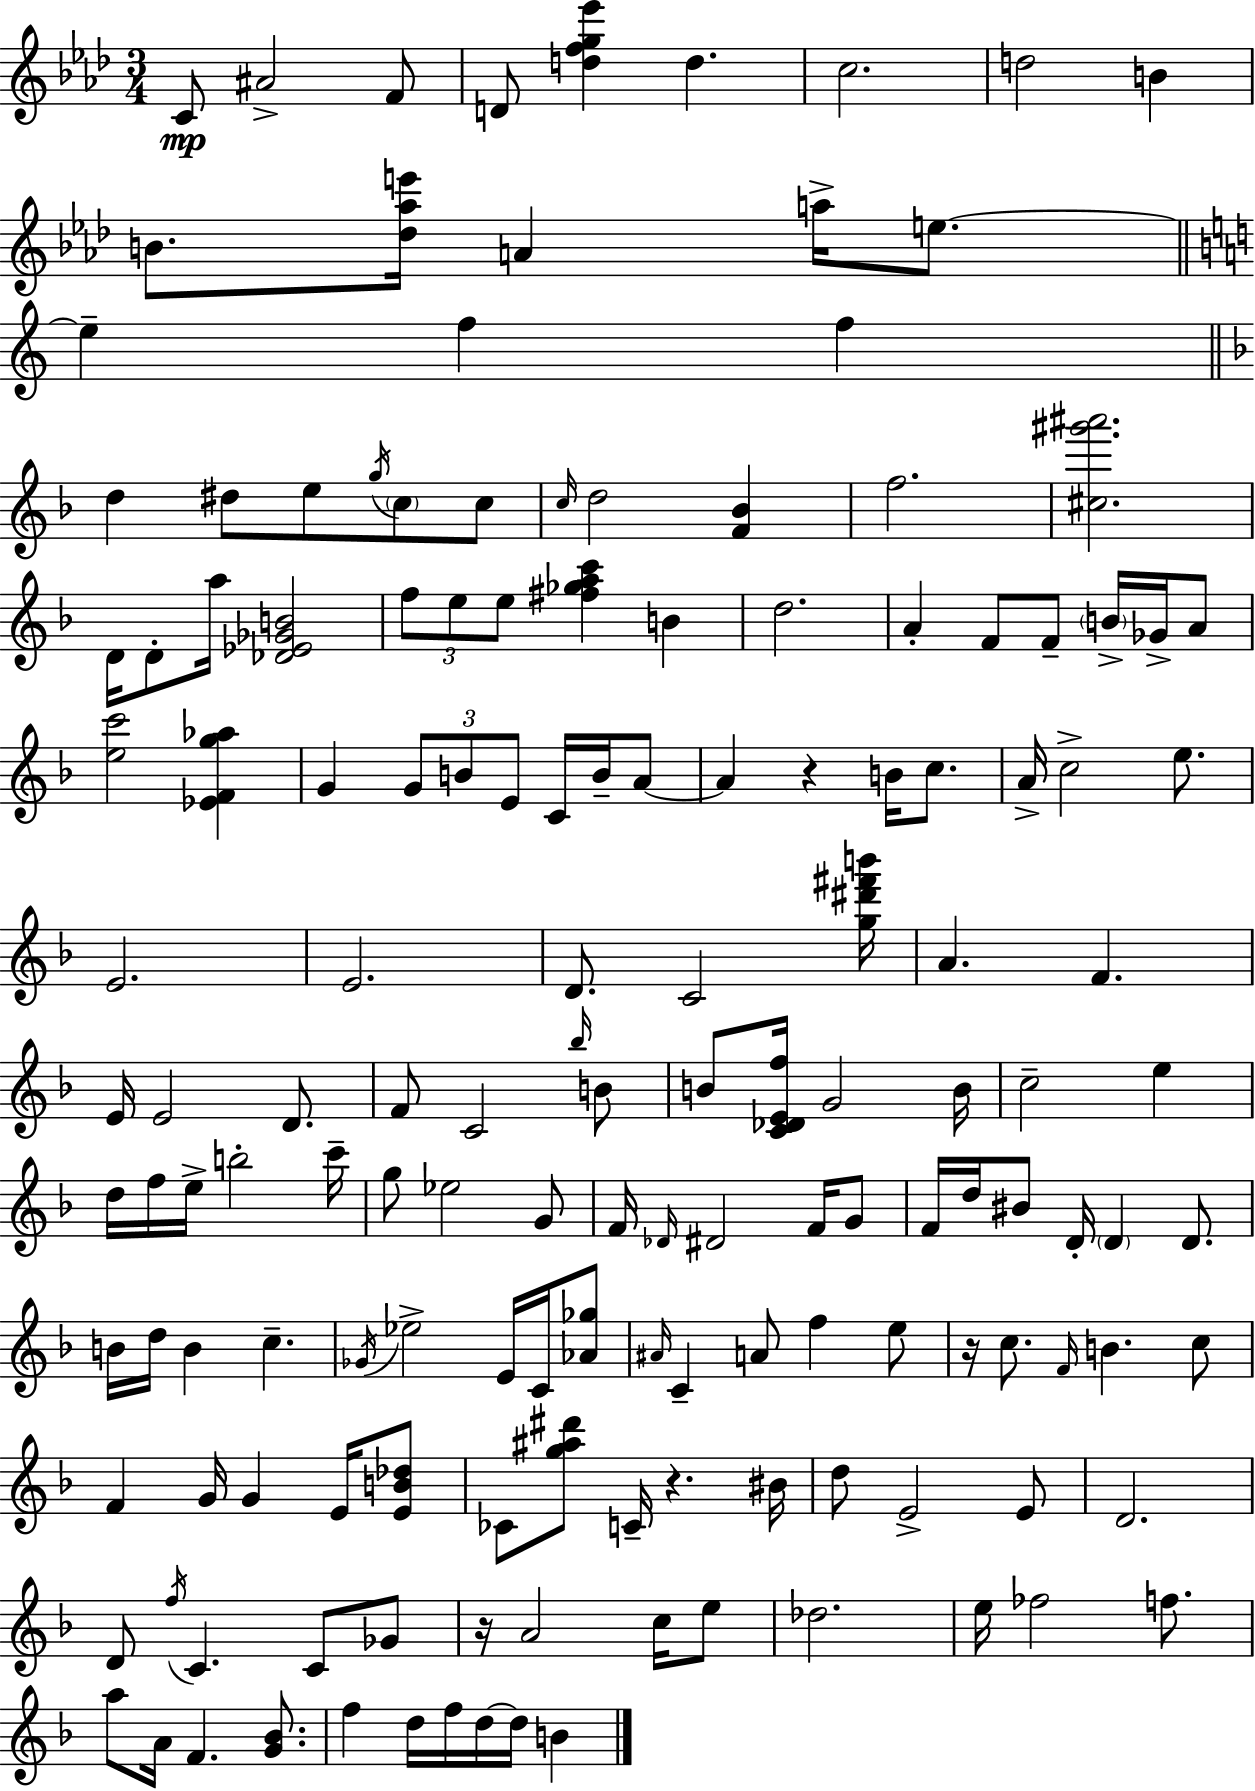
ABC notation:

X:1
T:
M:3/4
L:1/8
K:Ab
!mp!C !accent!^A4 F | =D [=dfge']2 =d3 | c6 | =d4 =B2 |
=B3/2 [da=e']/2 =A2 !accent!=a/2 =e3/2- ||
K:C
!tenuto!e2 f2 f2 ||
K:F
d2 ^d e {/g/2} c c | {c/2} d4 [FB]2 | f6 | [^c^g'^a']6 |
D/2 .D a/2 [_D_E_G=B]4 | (3f e e [^f_gac']2 =B2 | d6 | .A2 F !tenuto!F !accent!=B/2 !accent!_G/2 A |
[ec']4 [_EFg_a]2 | G2 (3G =B E C/2 !tenuto!=B/2 A- | A2 z2 =B/2 c3/2 | !accent!A/2 !accent!c4 e3/2 |
E6 | E6 | D3/2 C4 [g^d'^f'=b']/2 | A3 F3 |
E/2 E4 D3/2 | F C4 {b/2} =B | =B [C_DEf]/2 G4 =B/2 | !tenuto!c4 e2 |
d/2 f/2 !accent!e/2 .=b4 !tenuto!c'/2 | g _e4 G | F/2 {_D/2} ^D4 F/2 G | F/2 d/2 ^B .D/2 D2 D3/2 |
=B/2 d/2 =B2 !tenuto!c3 | {/_G/2} !accent!_e4 =E/2 C/2 [_A_g] | {^A/2} !tenuto!C2 =A f2 e | z/2 c3/2 {F/2} =B3 c |
F2 G/2 G2 E/2 [E=B_d] | _C [g^a^d'] !tenuto!=C/2 z3 ^B/2 | d !accent!E4 E | D6 |
D {/f/2} C3 C _G | z/2 A4 c/2 e | _d6 | e/2 _f4 =f3/2 |
a A/2 F3 [GB]3/2 | f2 d/2 f/2 d/2- d/2 =B2 |]